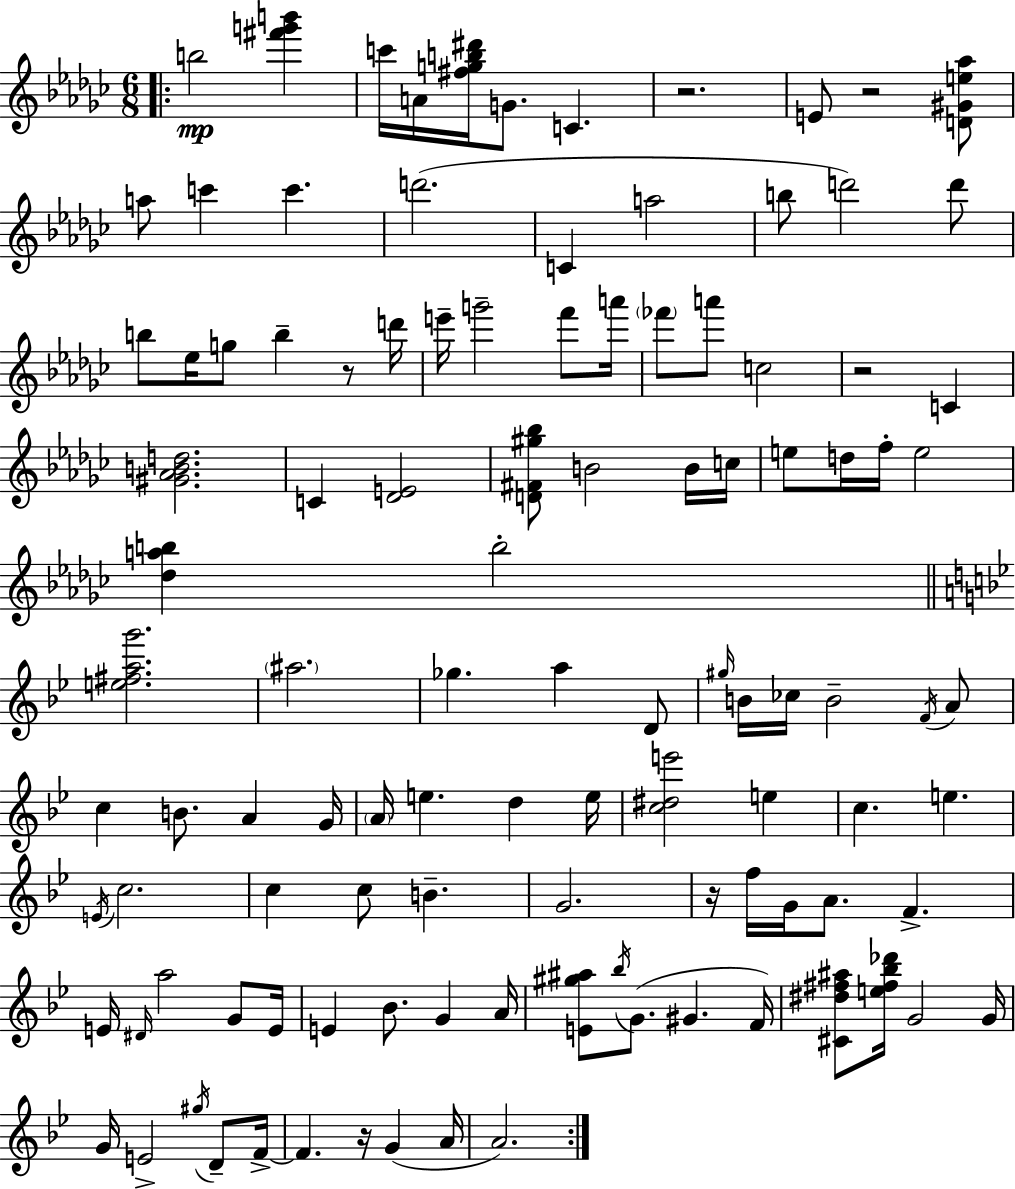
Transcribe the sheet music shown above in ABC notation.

X:1
T:
M:6/8
L:1/8
K:Ebm
|: !mp!=b4 [^f'=g'=b']2 | =c'/2 =A/2 [^f=g=b^d']/2 =G3/2 =C3 | z6 | =E z4 [=D^G=ea] |
=a =c'2 =c'3 | (=d'6 | =C2 =a4 | =b =d'4) =d' |
=b e/2 =g !tenuto!=b2 z =d'/2 | !tenuto!=e'/2 !tenuto!=g'4 f' =a'/2 | _f' =a' =c4 | z4 =C2 |
[^GA=B=d]6 | =C2 [D=E]4 | [=D^F^gb] =B4 =B/2 =c/2 | =e =d/2 .f/2 =e4 |
[d=a=b]2 .=b4 ||
K:Bb
[=e^fag']6 | ^a6 | _g3 a2 D | {^g/2} =B/2 _c/2 !tenuto!=B4 {/F/2} A |
c2 =B3/2 A2 G/2 | A/2 =e3 d2 =e/2 | [c^d=e']4 =e2 | c3 =e3 |
{/=E/2} c6 | c2 c !tenuto!=B3 | G6 | z/2 f/2 G/2 A3/2 !accent!F3 |
=E/2 {^D/2} a4 G =E/2 | =E2 B3/2 G2 A/2 | [=E^g^a] {/b/2} (=G3/2 ^G3 F/2) | [^C^d^f^a] [=e^fb_d']/2 G4 G/2 |
G/2 !accent!=E4 {/^g/2} !tenuto!D !accent!F/2- | F3 z/2 (G2 A/2 | A6) :|